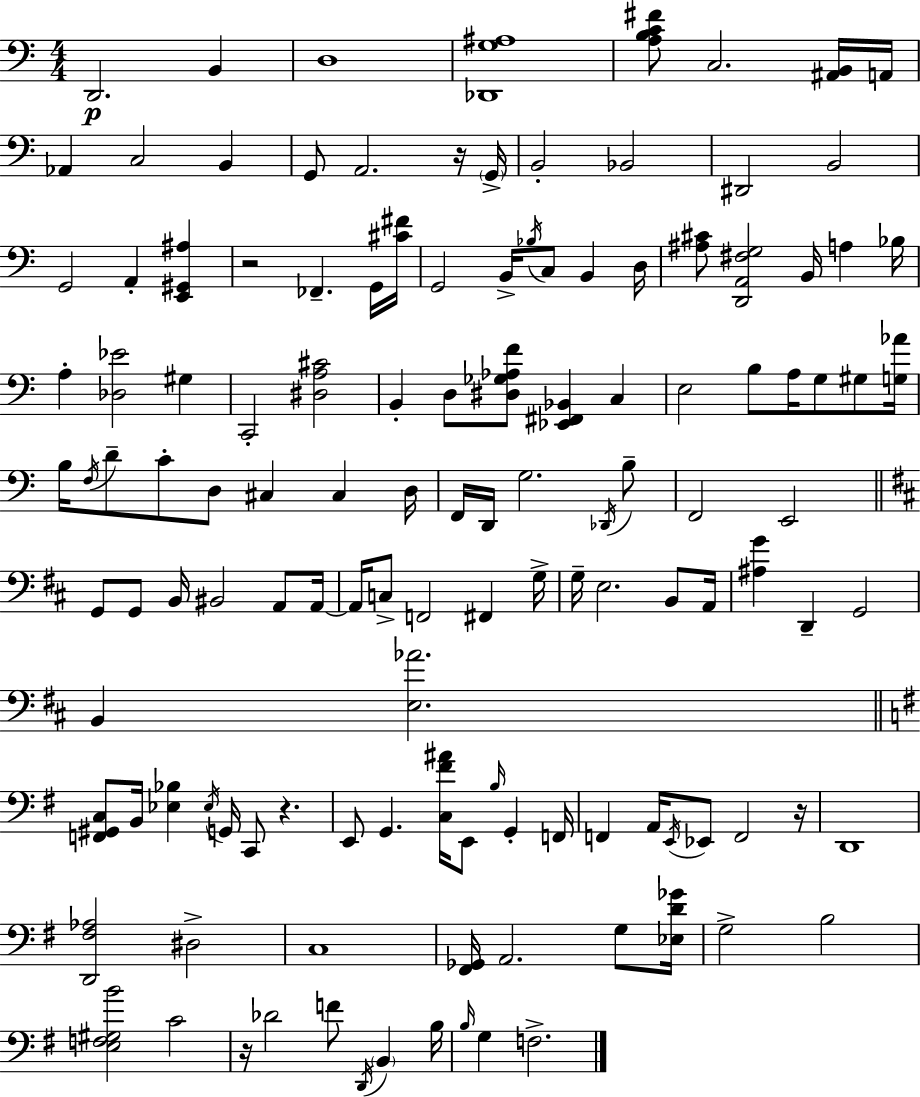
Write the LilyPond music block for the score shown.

{
  \clef bass
  \numericTimeSignature
  \time 4/4
  \key c \major
  d,2.\p b,4 | d1 | <des, g ais>1 | <a b c' fis'>8 c2. <ais, b,>16 a,16 | \break aes,4 c2 b,4 | g,8 a,2. r16 \parenthesize g,16-> | b,2-. bes,2 | dis,2 b,2 | \break g,2 a,4-. <e, gis, ais>4 | r2 fes,4.-- g,16 <cis' fis'>16 | g,2 b,16-> \acciaccatura { bes16 } c8 b,4 d16 | <ais cis'>8 <d, a, fis g>2 b,16 a4 bes16 | \break a4-. <des ees'>2 gis4 | c,2-. <dis a cis'>2 | b,4-. d8 <dis ges aes f'>8 <ees, fis, bes,>4 c4 | e2 b8 a16 g8 gis8 <g aes'>16 | \break b16 \acciaccatura { f16 } d'8-- c'8-. d8 cis4 cis4 d16 | f,16 d,16 g2. \acciaccatura { des,16 } b8-- | f,2 e,2 | \bar "||" \break \key d \major g,8 g,8 b,16 bis,2 a,8 a,16~ | a,16 c8-> f,2 fis,4 g16-> | g16-- e2. b,8 a,16 | <ais g'>4 d,4-- g,2 | \break b,4 <e aes'>2. | \bar "||" \break \key e \minor <f, gis, c>8 b,16 <ees bes>4 \acciaccatura { ees16 } g,16 c,8 r4. | e,8 g,4. <c fis' ais'>16 e,8 \grace { b16 } g,4-. f,16 | f,4 a,16 \acciaccatura { e,16 } ees,8 f,2 r16 | d,1 | \break <d, fis aes>2 dis2-> | c1 | <fis, ges,>16 a,2. g8 <ees d' ges'>16 | g2-> b2 | \break <e f gis b'>2 c'2 | r16 des'2 f'8 \acciaccatura { d,16 } \parenthesize b,4 b16 | \grace { b16 } g4 f2.-> | \bar "|."
}